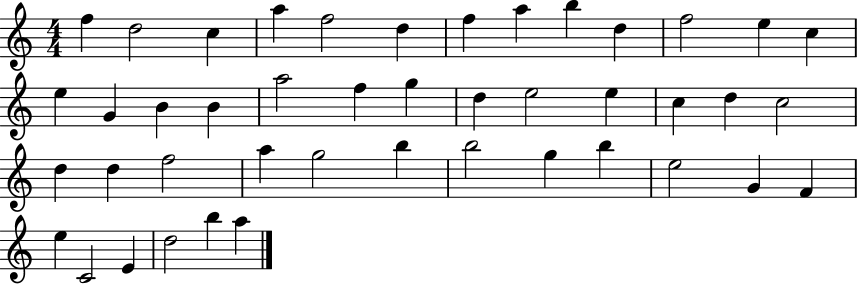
{
  \clef treble
  \numericTimeSignature
  \time 4/4
  \key c \major
  f''4 d''2 c''4 | a''4 f''2 d''4 | f''4 a''4 b''4 d''4 | f''2 e''4 c''4 | \break e''4 g'4 b'4 b'4 | a''2 f''4 g''4 | d''4 e''2 e''4 | c''4 d''4 c''2 | \break d''4 d''4 f''2 | a''4 g''2 b''4 | b''2 g''4 b''4 | e''2 g'4 f'4 | \break e''4 c'2 e'4 | d''2 b''4 a''4 | \bar "|."
}